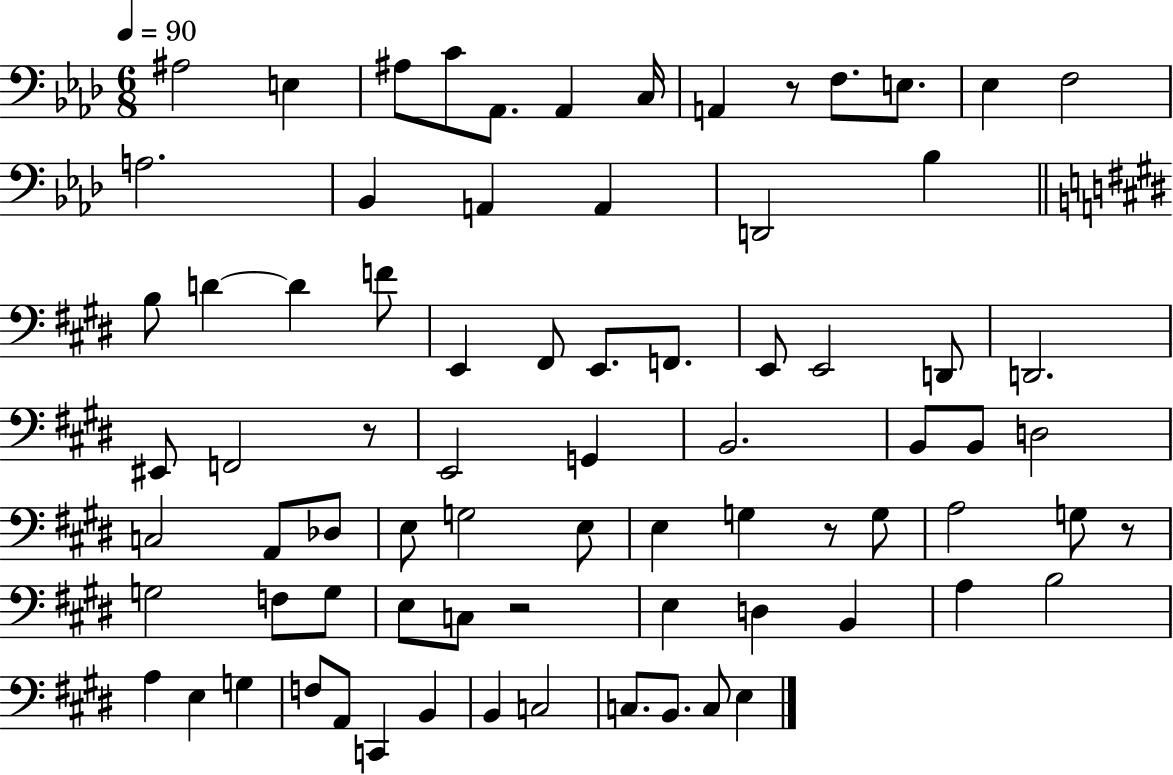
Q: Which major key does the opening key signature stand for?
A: Ab major